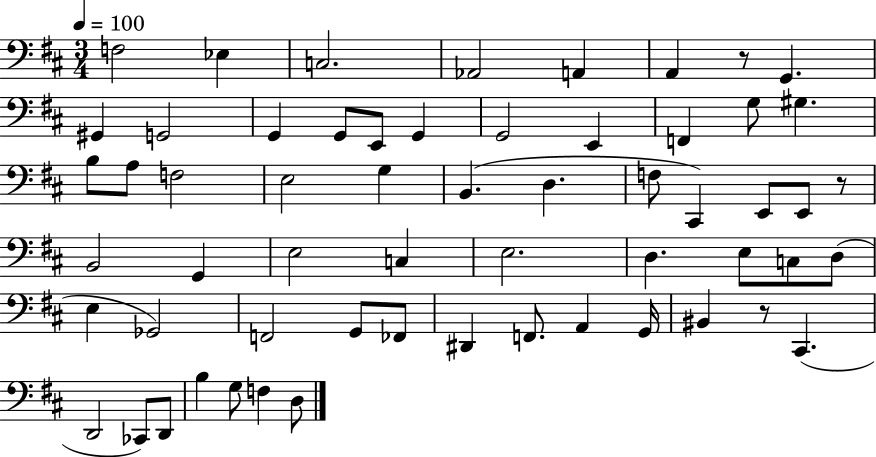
{
  \clef bass
  \numericTimeSignature
  \time 3/4
  \key d \major
  \tempo 4 = 100
  f2 ees4 | c2. | aes,2 a,4 | a,4 r8 g,4. | \break gis,4 g,2 | g,4 g,8 e,8 g,4 | g,2 e,4 | f,4 g8 gis4. | \break b8 a8 f2 | e2 g4 | b,4.( d4. | f8 cis,4) e,8 e,8 r8 | \break b,2 g,4 | e2 c4 | e2. | d4. e8 c8 d8( | \break e4 ges,2) | f,2 g,8 fes,8 | dis,4 f,8. a,4 g,16 | bis,4 r8 cis,4.( | \break d,2 ces,8) d,8 | b4 g8 f4 d8 | \bar "|."
}